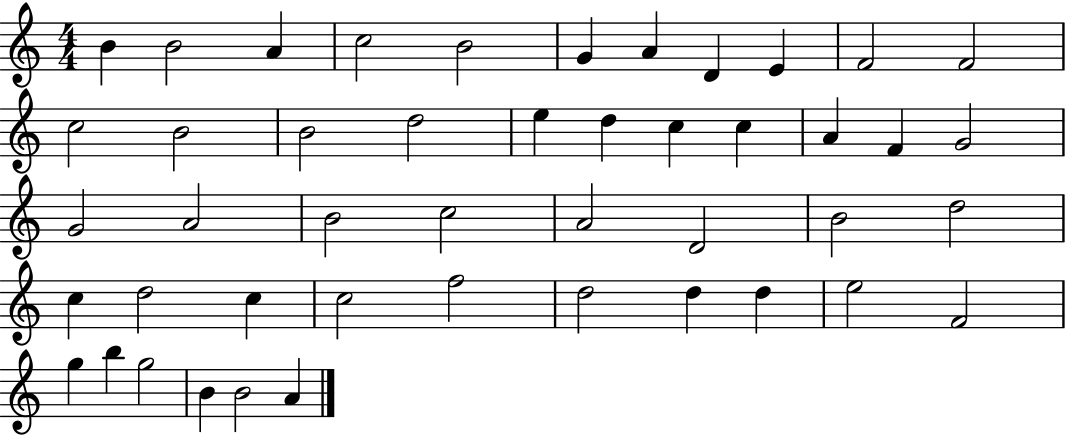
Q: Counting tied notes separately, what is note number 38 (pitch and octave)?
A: D5